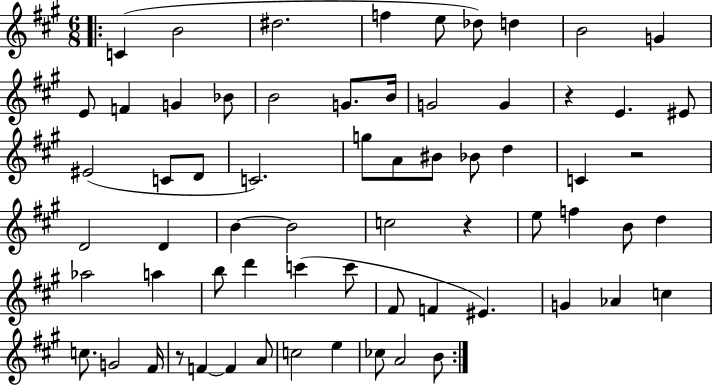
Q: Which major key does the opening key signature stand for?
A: A major